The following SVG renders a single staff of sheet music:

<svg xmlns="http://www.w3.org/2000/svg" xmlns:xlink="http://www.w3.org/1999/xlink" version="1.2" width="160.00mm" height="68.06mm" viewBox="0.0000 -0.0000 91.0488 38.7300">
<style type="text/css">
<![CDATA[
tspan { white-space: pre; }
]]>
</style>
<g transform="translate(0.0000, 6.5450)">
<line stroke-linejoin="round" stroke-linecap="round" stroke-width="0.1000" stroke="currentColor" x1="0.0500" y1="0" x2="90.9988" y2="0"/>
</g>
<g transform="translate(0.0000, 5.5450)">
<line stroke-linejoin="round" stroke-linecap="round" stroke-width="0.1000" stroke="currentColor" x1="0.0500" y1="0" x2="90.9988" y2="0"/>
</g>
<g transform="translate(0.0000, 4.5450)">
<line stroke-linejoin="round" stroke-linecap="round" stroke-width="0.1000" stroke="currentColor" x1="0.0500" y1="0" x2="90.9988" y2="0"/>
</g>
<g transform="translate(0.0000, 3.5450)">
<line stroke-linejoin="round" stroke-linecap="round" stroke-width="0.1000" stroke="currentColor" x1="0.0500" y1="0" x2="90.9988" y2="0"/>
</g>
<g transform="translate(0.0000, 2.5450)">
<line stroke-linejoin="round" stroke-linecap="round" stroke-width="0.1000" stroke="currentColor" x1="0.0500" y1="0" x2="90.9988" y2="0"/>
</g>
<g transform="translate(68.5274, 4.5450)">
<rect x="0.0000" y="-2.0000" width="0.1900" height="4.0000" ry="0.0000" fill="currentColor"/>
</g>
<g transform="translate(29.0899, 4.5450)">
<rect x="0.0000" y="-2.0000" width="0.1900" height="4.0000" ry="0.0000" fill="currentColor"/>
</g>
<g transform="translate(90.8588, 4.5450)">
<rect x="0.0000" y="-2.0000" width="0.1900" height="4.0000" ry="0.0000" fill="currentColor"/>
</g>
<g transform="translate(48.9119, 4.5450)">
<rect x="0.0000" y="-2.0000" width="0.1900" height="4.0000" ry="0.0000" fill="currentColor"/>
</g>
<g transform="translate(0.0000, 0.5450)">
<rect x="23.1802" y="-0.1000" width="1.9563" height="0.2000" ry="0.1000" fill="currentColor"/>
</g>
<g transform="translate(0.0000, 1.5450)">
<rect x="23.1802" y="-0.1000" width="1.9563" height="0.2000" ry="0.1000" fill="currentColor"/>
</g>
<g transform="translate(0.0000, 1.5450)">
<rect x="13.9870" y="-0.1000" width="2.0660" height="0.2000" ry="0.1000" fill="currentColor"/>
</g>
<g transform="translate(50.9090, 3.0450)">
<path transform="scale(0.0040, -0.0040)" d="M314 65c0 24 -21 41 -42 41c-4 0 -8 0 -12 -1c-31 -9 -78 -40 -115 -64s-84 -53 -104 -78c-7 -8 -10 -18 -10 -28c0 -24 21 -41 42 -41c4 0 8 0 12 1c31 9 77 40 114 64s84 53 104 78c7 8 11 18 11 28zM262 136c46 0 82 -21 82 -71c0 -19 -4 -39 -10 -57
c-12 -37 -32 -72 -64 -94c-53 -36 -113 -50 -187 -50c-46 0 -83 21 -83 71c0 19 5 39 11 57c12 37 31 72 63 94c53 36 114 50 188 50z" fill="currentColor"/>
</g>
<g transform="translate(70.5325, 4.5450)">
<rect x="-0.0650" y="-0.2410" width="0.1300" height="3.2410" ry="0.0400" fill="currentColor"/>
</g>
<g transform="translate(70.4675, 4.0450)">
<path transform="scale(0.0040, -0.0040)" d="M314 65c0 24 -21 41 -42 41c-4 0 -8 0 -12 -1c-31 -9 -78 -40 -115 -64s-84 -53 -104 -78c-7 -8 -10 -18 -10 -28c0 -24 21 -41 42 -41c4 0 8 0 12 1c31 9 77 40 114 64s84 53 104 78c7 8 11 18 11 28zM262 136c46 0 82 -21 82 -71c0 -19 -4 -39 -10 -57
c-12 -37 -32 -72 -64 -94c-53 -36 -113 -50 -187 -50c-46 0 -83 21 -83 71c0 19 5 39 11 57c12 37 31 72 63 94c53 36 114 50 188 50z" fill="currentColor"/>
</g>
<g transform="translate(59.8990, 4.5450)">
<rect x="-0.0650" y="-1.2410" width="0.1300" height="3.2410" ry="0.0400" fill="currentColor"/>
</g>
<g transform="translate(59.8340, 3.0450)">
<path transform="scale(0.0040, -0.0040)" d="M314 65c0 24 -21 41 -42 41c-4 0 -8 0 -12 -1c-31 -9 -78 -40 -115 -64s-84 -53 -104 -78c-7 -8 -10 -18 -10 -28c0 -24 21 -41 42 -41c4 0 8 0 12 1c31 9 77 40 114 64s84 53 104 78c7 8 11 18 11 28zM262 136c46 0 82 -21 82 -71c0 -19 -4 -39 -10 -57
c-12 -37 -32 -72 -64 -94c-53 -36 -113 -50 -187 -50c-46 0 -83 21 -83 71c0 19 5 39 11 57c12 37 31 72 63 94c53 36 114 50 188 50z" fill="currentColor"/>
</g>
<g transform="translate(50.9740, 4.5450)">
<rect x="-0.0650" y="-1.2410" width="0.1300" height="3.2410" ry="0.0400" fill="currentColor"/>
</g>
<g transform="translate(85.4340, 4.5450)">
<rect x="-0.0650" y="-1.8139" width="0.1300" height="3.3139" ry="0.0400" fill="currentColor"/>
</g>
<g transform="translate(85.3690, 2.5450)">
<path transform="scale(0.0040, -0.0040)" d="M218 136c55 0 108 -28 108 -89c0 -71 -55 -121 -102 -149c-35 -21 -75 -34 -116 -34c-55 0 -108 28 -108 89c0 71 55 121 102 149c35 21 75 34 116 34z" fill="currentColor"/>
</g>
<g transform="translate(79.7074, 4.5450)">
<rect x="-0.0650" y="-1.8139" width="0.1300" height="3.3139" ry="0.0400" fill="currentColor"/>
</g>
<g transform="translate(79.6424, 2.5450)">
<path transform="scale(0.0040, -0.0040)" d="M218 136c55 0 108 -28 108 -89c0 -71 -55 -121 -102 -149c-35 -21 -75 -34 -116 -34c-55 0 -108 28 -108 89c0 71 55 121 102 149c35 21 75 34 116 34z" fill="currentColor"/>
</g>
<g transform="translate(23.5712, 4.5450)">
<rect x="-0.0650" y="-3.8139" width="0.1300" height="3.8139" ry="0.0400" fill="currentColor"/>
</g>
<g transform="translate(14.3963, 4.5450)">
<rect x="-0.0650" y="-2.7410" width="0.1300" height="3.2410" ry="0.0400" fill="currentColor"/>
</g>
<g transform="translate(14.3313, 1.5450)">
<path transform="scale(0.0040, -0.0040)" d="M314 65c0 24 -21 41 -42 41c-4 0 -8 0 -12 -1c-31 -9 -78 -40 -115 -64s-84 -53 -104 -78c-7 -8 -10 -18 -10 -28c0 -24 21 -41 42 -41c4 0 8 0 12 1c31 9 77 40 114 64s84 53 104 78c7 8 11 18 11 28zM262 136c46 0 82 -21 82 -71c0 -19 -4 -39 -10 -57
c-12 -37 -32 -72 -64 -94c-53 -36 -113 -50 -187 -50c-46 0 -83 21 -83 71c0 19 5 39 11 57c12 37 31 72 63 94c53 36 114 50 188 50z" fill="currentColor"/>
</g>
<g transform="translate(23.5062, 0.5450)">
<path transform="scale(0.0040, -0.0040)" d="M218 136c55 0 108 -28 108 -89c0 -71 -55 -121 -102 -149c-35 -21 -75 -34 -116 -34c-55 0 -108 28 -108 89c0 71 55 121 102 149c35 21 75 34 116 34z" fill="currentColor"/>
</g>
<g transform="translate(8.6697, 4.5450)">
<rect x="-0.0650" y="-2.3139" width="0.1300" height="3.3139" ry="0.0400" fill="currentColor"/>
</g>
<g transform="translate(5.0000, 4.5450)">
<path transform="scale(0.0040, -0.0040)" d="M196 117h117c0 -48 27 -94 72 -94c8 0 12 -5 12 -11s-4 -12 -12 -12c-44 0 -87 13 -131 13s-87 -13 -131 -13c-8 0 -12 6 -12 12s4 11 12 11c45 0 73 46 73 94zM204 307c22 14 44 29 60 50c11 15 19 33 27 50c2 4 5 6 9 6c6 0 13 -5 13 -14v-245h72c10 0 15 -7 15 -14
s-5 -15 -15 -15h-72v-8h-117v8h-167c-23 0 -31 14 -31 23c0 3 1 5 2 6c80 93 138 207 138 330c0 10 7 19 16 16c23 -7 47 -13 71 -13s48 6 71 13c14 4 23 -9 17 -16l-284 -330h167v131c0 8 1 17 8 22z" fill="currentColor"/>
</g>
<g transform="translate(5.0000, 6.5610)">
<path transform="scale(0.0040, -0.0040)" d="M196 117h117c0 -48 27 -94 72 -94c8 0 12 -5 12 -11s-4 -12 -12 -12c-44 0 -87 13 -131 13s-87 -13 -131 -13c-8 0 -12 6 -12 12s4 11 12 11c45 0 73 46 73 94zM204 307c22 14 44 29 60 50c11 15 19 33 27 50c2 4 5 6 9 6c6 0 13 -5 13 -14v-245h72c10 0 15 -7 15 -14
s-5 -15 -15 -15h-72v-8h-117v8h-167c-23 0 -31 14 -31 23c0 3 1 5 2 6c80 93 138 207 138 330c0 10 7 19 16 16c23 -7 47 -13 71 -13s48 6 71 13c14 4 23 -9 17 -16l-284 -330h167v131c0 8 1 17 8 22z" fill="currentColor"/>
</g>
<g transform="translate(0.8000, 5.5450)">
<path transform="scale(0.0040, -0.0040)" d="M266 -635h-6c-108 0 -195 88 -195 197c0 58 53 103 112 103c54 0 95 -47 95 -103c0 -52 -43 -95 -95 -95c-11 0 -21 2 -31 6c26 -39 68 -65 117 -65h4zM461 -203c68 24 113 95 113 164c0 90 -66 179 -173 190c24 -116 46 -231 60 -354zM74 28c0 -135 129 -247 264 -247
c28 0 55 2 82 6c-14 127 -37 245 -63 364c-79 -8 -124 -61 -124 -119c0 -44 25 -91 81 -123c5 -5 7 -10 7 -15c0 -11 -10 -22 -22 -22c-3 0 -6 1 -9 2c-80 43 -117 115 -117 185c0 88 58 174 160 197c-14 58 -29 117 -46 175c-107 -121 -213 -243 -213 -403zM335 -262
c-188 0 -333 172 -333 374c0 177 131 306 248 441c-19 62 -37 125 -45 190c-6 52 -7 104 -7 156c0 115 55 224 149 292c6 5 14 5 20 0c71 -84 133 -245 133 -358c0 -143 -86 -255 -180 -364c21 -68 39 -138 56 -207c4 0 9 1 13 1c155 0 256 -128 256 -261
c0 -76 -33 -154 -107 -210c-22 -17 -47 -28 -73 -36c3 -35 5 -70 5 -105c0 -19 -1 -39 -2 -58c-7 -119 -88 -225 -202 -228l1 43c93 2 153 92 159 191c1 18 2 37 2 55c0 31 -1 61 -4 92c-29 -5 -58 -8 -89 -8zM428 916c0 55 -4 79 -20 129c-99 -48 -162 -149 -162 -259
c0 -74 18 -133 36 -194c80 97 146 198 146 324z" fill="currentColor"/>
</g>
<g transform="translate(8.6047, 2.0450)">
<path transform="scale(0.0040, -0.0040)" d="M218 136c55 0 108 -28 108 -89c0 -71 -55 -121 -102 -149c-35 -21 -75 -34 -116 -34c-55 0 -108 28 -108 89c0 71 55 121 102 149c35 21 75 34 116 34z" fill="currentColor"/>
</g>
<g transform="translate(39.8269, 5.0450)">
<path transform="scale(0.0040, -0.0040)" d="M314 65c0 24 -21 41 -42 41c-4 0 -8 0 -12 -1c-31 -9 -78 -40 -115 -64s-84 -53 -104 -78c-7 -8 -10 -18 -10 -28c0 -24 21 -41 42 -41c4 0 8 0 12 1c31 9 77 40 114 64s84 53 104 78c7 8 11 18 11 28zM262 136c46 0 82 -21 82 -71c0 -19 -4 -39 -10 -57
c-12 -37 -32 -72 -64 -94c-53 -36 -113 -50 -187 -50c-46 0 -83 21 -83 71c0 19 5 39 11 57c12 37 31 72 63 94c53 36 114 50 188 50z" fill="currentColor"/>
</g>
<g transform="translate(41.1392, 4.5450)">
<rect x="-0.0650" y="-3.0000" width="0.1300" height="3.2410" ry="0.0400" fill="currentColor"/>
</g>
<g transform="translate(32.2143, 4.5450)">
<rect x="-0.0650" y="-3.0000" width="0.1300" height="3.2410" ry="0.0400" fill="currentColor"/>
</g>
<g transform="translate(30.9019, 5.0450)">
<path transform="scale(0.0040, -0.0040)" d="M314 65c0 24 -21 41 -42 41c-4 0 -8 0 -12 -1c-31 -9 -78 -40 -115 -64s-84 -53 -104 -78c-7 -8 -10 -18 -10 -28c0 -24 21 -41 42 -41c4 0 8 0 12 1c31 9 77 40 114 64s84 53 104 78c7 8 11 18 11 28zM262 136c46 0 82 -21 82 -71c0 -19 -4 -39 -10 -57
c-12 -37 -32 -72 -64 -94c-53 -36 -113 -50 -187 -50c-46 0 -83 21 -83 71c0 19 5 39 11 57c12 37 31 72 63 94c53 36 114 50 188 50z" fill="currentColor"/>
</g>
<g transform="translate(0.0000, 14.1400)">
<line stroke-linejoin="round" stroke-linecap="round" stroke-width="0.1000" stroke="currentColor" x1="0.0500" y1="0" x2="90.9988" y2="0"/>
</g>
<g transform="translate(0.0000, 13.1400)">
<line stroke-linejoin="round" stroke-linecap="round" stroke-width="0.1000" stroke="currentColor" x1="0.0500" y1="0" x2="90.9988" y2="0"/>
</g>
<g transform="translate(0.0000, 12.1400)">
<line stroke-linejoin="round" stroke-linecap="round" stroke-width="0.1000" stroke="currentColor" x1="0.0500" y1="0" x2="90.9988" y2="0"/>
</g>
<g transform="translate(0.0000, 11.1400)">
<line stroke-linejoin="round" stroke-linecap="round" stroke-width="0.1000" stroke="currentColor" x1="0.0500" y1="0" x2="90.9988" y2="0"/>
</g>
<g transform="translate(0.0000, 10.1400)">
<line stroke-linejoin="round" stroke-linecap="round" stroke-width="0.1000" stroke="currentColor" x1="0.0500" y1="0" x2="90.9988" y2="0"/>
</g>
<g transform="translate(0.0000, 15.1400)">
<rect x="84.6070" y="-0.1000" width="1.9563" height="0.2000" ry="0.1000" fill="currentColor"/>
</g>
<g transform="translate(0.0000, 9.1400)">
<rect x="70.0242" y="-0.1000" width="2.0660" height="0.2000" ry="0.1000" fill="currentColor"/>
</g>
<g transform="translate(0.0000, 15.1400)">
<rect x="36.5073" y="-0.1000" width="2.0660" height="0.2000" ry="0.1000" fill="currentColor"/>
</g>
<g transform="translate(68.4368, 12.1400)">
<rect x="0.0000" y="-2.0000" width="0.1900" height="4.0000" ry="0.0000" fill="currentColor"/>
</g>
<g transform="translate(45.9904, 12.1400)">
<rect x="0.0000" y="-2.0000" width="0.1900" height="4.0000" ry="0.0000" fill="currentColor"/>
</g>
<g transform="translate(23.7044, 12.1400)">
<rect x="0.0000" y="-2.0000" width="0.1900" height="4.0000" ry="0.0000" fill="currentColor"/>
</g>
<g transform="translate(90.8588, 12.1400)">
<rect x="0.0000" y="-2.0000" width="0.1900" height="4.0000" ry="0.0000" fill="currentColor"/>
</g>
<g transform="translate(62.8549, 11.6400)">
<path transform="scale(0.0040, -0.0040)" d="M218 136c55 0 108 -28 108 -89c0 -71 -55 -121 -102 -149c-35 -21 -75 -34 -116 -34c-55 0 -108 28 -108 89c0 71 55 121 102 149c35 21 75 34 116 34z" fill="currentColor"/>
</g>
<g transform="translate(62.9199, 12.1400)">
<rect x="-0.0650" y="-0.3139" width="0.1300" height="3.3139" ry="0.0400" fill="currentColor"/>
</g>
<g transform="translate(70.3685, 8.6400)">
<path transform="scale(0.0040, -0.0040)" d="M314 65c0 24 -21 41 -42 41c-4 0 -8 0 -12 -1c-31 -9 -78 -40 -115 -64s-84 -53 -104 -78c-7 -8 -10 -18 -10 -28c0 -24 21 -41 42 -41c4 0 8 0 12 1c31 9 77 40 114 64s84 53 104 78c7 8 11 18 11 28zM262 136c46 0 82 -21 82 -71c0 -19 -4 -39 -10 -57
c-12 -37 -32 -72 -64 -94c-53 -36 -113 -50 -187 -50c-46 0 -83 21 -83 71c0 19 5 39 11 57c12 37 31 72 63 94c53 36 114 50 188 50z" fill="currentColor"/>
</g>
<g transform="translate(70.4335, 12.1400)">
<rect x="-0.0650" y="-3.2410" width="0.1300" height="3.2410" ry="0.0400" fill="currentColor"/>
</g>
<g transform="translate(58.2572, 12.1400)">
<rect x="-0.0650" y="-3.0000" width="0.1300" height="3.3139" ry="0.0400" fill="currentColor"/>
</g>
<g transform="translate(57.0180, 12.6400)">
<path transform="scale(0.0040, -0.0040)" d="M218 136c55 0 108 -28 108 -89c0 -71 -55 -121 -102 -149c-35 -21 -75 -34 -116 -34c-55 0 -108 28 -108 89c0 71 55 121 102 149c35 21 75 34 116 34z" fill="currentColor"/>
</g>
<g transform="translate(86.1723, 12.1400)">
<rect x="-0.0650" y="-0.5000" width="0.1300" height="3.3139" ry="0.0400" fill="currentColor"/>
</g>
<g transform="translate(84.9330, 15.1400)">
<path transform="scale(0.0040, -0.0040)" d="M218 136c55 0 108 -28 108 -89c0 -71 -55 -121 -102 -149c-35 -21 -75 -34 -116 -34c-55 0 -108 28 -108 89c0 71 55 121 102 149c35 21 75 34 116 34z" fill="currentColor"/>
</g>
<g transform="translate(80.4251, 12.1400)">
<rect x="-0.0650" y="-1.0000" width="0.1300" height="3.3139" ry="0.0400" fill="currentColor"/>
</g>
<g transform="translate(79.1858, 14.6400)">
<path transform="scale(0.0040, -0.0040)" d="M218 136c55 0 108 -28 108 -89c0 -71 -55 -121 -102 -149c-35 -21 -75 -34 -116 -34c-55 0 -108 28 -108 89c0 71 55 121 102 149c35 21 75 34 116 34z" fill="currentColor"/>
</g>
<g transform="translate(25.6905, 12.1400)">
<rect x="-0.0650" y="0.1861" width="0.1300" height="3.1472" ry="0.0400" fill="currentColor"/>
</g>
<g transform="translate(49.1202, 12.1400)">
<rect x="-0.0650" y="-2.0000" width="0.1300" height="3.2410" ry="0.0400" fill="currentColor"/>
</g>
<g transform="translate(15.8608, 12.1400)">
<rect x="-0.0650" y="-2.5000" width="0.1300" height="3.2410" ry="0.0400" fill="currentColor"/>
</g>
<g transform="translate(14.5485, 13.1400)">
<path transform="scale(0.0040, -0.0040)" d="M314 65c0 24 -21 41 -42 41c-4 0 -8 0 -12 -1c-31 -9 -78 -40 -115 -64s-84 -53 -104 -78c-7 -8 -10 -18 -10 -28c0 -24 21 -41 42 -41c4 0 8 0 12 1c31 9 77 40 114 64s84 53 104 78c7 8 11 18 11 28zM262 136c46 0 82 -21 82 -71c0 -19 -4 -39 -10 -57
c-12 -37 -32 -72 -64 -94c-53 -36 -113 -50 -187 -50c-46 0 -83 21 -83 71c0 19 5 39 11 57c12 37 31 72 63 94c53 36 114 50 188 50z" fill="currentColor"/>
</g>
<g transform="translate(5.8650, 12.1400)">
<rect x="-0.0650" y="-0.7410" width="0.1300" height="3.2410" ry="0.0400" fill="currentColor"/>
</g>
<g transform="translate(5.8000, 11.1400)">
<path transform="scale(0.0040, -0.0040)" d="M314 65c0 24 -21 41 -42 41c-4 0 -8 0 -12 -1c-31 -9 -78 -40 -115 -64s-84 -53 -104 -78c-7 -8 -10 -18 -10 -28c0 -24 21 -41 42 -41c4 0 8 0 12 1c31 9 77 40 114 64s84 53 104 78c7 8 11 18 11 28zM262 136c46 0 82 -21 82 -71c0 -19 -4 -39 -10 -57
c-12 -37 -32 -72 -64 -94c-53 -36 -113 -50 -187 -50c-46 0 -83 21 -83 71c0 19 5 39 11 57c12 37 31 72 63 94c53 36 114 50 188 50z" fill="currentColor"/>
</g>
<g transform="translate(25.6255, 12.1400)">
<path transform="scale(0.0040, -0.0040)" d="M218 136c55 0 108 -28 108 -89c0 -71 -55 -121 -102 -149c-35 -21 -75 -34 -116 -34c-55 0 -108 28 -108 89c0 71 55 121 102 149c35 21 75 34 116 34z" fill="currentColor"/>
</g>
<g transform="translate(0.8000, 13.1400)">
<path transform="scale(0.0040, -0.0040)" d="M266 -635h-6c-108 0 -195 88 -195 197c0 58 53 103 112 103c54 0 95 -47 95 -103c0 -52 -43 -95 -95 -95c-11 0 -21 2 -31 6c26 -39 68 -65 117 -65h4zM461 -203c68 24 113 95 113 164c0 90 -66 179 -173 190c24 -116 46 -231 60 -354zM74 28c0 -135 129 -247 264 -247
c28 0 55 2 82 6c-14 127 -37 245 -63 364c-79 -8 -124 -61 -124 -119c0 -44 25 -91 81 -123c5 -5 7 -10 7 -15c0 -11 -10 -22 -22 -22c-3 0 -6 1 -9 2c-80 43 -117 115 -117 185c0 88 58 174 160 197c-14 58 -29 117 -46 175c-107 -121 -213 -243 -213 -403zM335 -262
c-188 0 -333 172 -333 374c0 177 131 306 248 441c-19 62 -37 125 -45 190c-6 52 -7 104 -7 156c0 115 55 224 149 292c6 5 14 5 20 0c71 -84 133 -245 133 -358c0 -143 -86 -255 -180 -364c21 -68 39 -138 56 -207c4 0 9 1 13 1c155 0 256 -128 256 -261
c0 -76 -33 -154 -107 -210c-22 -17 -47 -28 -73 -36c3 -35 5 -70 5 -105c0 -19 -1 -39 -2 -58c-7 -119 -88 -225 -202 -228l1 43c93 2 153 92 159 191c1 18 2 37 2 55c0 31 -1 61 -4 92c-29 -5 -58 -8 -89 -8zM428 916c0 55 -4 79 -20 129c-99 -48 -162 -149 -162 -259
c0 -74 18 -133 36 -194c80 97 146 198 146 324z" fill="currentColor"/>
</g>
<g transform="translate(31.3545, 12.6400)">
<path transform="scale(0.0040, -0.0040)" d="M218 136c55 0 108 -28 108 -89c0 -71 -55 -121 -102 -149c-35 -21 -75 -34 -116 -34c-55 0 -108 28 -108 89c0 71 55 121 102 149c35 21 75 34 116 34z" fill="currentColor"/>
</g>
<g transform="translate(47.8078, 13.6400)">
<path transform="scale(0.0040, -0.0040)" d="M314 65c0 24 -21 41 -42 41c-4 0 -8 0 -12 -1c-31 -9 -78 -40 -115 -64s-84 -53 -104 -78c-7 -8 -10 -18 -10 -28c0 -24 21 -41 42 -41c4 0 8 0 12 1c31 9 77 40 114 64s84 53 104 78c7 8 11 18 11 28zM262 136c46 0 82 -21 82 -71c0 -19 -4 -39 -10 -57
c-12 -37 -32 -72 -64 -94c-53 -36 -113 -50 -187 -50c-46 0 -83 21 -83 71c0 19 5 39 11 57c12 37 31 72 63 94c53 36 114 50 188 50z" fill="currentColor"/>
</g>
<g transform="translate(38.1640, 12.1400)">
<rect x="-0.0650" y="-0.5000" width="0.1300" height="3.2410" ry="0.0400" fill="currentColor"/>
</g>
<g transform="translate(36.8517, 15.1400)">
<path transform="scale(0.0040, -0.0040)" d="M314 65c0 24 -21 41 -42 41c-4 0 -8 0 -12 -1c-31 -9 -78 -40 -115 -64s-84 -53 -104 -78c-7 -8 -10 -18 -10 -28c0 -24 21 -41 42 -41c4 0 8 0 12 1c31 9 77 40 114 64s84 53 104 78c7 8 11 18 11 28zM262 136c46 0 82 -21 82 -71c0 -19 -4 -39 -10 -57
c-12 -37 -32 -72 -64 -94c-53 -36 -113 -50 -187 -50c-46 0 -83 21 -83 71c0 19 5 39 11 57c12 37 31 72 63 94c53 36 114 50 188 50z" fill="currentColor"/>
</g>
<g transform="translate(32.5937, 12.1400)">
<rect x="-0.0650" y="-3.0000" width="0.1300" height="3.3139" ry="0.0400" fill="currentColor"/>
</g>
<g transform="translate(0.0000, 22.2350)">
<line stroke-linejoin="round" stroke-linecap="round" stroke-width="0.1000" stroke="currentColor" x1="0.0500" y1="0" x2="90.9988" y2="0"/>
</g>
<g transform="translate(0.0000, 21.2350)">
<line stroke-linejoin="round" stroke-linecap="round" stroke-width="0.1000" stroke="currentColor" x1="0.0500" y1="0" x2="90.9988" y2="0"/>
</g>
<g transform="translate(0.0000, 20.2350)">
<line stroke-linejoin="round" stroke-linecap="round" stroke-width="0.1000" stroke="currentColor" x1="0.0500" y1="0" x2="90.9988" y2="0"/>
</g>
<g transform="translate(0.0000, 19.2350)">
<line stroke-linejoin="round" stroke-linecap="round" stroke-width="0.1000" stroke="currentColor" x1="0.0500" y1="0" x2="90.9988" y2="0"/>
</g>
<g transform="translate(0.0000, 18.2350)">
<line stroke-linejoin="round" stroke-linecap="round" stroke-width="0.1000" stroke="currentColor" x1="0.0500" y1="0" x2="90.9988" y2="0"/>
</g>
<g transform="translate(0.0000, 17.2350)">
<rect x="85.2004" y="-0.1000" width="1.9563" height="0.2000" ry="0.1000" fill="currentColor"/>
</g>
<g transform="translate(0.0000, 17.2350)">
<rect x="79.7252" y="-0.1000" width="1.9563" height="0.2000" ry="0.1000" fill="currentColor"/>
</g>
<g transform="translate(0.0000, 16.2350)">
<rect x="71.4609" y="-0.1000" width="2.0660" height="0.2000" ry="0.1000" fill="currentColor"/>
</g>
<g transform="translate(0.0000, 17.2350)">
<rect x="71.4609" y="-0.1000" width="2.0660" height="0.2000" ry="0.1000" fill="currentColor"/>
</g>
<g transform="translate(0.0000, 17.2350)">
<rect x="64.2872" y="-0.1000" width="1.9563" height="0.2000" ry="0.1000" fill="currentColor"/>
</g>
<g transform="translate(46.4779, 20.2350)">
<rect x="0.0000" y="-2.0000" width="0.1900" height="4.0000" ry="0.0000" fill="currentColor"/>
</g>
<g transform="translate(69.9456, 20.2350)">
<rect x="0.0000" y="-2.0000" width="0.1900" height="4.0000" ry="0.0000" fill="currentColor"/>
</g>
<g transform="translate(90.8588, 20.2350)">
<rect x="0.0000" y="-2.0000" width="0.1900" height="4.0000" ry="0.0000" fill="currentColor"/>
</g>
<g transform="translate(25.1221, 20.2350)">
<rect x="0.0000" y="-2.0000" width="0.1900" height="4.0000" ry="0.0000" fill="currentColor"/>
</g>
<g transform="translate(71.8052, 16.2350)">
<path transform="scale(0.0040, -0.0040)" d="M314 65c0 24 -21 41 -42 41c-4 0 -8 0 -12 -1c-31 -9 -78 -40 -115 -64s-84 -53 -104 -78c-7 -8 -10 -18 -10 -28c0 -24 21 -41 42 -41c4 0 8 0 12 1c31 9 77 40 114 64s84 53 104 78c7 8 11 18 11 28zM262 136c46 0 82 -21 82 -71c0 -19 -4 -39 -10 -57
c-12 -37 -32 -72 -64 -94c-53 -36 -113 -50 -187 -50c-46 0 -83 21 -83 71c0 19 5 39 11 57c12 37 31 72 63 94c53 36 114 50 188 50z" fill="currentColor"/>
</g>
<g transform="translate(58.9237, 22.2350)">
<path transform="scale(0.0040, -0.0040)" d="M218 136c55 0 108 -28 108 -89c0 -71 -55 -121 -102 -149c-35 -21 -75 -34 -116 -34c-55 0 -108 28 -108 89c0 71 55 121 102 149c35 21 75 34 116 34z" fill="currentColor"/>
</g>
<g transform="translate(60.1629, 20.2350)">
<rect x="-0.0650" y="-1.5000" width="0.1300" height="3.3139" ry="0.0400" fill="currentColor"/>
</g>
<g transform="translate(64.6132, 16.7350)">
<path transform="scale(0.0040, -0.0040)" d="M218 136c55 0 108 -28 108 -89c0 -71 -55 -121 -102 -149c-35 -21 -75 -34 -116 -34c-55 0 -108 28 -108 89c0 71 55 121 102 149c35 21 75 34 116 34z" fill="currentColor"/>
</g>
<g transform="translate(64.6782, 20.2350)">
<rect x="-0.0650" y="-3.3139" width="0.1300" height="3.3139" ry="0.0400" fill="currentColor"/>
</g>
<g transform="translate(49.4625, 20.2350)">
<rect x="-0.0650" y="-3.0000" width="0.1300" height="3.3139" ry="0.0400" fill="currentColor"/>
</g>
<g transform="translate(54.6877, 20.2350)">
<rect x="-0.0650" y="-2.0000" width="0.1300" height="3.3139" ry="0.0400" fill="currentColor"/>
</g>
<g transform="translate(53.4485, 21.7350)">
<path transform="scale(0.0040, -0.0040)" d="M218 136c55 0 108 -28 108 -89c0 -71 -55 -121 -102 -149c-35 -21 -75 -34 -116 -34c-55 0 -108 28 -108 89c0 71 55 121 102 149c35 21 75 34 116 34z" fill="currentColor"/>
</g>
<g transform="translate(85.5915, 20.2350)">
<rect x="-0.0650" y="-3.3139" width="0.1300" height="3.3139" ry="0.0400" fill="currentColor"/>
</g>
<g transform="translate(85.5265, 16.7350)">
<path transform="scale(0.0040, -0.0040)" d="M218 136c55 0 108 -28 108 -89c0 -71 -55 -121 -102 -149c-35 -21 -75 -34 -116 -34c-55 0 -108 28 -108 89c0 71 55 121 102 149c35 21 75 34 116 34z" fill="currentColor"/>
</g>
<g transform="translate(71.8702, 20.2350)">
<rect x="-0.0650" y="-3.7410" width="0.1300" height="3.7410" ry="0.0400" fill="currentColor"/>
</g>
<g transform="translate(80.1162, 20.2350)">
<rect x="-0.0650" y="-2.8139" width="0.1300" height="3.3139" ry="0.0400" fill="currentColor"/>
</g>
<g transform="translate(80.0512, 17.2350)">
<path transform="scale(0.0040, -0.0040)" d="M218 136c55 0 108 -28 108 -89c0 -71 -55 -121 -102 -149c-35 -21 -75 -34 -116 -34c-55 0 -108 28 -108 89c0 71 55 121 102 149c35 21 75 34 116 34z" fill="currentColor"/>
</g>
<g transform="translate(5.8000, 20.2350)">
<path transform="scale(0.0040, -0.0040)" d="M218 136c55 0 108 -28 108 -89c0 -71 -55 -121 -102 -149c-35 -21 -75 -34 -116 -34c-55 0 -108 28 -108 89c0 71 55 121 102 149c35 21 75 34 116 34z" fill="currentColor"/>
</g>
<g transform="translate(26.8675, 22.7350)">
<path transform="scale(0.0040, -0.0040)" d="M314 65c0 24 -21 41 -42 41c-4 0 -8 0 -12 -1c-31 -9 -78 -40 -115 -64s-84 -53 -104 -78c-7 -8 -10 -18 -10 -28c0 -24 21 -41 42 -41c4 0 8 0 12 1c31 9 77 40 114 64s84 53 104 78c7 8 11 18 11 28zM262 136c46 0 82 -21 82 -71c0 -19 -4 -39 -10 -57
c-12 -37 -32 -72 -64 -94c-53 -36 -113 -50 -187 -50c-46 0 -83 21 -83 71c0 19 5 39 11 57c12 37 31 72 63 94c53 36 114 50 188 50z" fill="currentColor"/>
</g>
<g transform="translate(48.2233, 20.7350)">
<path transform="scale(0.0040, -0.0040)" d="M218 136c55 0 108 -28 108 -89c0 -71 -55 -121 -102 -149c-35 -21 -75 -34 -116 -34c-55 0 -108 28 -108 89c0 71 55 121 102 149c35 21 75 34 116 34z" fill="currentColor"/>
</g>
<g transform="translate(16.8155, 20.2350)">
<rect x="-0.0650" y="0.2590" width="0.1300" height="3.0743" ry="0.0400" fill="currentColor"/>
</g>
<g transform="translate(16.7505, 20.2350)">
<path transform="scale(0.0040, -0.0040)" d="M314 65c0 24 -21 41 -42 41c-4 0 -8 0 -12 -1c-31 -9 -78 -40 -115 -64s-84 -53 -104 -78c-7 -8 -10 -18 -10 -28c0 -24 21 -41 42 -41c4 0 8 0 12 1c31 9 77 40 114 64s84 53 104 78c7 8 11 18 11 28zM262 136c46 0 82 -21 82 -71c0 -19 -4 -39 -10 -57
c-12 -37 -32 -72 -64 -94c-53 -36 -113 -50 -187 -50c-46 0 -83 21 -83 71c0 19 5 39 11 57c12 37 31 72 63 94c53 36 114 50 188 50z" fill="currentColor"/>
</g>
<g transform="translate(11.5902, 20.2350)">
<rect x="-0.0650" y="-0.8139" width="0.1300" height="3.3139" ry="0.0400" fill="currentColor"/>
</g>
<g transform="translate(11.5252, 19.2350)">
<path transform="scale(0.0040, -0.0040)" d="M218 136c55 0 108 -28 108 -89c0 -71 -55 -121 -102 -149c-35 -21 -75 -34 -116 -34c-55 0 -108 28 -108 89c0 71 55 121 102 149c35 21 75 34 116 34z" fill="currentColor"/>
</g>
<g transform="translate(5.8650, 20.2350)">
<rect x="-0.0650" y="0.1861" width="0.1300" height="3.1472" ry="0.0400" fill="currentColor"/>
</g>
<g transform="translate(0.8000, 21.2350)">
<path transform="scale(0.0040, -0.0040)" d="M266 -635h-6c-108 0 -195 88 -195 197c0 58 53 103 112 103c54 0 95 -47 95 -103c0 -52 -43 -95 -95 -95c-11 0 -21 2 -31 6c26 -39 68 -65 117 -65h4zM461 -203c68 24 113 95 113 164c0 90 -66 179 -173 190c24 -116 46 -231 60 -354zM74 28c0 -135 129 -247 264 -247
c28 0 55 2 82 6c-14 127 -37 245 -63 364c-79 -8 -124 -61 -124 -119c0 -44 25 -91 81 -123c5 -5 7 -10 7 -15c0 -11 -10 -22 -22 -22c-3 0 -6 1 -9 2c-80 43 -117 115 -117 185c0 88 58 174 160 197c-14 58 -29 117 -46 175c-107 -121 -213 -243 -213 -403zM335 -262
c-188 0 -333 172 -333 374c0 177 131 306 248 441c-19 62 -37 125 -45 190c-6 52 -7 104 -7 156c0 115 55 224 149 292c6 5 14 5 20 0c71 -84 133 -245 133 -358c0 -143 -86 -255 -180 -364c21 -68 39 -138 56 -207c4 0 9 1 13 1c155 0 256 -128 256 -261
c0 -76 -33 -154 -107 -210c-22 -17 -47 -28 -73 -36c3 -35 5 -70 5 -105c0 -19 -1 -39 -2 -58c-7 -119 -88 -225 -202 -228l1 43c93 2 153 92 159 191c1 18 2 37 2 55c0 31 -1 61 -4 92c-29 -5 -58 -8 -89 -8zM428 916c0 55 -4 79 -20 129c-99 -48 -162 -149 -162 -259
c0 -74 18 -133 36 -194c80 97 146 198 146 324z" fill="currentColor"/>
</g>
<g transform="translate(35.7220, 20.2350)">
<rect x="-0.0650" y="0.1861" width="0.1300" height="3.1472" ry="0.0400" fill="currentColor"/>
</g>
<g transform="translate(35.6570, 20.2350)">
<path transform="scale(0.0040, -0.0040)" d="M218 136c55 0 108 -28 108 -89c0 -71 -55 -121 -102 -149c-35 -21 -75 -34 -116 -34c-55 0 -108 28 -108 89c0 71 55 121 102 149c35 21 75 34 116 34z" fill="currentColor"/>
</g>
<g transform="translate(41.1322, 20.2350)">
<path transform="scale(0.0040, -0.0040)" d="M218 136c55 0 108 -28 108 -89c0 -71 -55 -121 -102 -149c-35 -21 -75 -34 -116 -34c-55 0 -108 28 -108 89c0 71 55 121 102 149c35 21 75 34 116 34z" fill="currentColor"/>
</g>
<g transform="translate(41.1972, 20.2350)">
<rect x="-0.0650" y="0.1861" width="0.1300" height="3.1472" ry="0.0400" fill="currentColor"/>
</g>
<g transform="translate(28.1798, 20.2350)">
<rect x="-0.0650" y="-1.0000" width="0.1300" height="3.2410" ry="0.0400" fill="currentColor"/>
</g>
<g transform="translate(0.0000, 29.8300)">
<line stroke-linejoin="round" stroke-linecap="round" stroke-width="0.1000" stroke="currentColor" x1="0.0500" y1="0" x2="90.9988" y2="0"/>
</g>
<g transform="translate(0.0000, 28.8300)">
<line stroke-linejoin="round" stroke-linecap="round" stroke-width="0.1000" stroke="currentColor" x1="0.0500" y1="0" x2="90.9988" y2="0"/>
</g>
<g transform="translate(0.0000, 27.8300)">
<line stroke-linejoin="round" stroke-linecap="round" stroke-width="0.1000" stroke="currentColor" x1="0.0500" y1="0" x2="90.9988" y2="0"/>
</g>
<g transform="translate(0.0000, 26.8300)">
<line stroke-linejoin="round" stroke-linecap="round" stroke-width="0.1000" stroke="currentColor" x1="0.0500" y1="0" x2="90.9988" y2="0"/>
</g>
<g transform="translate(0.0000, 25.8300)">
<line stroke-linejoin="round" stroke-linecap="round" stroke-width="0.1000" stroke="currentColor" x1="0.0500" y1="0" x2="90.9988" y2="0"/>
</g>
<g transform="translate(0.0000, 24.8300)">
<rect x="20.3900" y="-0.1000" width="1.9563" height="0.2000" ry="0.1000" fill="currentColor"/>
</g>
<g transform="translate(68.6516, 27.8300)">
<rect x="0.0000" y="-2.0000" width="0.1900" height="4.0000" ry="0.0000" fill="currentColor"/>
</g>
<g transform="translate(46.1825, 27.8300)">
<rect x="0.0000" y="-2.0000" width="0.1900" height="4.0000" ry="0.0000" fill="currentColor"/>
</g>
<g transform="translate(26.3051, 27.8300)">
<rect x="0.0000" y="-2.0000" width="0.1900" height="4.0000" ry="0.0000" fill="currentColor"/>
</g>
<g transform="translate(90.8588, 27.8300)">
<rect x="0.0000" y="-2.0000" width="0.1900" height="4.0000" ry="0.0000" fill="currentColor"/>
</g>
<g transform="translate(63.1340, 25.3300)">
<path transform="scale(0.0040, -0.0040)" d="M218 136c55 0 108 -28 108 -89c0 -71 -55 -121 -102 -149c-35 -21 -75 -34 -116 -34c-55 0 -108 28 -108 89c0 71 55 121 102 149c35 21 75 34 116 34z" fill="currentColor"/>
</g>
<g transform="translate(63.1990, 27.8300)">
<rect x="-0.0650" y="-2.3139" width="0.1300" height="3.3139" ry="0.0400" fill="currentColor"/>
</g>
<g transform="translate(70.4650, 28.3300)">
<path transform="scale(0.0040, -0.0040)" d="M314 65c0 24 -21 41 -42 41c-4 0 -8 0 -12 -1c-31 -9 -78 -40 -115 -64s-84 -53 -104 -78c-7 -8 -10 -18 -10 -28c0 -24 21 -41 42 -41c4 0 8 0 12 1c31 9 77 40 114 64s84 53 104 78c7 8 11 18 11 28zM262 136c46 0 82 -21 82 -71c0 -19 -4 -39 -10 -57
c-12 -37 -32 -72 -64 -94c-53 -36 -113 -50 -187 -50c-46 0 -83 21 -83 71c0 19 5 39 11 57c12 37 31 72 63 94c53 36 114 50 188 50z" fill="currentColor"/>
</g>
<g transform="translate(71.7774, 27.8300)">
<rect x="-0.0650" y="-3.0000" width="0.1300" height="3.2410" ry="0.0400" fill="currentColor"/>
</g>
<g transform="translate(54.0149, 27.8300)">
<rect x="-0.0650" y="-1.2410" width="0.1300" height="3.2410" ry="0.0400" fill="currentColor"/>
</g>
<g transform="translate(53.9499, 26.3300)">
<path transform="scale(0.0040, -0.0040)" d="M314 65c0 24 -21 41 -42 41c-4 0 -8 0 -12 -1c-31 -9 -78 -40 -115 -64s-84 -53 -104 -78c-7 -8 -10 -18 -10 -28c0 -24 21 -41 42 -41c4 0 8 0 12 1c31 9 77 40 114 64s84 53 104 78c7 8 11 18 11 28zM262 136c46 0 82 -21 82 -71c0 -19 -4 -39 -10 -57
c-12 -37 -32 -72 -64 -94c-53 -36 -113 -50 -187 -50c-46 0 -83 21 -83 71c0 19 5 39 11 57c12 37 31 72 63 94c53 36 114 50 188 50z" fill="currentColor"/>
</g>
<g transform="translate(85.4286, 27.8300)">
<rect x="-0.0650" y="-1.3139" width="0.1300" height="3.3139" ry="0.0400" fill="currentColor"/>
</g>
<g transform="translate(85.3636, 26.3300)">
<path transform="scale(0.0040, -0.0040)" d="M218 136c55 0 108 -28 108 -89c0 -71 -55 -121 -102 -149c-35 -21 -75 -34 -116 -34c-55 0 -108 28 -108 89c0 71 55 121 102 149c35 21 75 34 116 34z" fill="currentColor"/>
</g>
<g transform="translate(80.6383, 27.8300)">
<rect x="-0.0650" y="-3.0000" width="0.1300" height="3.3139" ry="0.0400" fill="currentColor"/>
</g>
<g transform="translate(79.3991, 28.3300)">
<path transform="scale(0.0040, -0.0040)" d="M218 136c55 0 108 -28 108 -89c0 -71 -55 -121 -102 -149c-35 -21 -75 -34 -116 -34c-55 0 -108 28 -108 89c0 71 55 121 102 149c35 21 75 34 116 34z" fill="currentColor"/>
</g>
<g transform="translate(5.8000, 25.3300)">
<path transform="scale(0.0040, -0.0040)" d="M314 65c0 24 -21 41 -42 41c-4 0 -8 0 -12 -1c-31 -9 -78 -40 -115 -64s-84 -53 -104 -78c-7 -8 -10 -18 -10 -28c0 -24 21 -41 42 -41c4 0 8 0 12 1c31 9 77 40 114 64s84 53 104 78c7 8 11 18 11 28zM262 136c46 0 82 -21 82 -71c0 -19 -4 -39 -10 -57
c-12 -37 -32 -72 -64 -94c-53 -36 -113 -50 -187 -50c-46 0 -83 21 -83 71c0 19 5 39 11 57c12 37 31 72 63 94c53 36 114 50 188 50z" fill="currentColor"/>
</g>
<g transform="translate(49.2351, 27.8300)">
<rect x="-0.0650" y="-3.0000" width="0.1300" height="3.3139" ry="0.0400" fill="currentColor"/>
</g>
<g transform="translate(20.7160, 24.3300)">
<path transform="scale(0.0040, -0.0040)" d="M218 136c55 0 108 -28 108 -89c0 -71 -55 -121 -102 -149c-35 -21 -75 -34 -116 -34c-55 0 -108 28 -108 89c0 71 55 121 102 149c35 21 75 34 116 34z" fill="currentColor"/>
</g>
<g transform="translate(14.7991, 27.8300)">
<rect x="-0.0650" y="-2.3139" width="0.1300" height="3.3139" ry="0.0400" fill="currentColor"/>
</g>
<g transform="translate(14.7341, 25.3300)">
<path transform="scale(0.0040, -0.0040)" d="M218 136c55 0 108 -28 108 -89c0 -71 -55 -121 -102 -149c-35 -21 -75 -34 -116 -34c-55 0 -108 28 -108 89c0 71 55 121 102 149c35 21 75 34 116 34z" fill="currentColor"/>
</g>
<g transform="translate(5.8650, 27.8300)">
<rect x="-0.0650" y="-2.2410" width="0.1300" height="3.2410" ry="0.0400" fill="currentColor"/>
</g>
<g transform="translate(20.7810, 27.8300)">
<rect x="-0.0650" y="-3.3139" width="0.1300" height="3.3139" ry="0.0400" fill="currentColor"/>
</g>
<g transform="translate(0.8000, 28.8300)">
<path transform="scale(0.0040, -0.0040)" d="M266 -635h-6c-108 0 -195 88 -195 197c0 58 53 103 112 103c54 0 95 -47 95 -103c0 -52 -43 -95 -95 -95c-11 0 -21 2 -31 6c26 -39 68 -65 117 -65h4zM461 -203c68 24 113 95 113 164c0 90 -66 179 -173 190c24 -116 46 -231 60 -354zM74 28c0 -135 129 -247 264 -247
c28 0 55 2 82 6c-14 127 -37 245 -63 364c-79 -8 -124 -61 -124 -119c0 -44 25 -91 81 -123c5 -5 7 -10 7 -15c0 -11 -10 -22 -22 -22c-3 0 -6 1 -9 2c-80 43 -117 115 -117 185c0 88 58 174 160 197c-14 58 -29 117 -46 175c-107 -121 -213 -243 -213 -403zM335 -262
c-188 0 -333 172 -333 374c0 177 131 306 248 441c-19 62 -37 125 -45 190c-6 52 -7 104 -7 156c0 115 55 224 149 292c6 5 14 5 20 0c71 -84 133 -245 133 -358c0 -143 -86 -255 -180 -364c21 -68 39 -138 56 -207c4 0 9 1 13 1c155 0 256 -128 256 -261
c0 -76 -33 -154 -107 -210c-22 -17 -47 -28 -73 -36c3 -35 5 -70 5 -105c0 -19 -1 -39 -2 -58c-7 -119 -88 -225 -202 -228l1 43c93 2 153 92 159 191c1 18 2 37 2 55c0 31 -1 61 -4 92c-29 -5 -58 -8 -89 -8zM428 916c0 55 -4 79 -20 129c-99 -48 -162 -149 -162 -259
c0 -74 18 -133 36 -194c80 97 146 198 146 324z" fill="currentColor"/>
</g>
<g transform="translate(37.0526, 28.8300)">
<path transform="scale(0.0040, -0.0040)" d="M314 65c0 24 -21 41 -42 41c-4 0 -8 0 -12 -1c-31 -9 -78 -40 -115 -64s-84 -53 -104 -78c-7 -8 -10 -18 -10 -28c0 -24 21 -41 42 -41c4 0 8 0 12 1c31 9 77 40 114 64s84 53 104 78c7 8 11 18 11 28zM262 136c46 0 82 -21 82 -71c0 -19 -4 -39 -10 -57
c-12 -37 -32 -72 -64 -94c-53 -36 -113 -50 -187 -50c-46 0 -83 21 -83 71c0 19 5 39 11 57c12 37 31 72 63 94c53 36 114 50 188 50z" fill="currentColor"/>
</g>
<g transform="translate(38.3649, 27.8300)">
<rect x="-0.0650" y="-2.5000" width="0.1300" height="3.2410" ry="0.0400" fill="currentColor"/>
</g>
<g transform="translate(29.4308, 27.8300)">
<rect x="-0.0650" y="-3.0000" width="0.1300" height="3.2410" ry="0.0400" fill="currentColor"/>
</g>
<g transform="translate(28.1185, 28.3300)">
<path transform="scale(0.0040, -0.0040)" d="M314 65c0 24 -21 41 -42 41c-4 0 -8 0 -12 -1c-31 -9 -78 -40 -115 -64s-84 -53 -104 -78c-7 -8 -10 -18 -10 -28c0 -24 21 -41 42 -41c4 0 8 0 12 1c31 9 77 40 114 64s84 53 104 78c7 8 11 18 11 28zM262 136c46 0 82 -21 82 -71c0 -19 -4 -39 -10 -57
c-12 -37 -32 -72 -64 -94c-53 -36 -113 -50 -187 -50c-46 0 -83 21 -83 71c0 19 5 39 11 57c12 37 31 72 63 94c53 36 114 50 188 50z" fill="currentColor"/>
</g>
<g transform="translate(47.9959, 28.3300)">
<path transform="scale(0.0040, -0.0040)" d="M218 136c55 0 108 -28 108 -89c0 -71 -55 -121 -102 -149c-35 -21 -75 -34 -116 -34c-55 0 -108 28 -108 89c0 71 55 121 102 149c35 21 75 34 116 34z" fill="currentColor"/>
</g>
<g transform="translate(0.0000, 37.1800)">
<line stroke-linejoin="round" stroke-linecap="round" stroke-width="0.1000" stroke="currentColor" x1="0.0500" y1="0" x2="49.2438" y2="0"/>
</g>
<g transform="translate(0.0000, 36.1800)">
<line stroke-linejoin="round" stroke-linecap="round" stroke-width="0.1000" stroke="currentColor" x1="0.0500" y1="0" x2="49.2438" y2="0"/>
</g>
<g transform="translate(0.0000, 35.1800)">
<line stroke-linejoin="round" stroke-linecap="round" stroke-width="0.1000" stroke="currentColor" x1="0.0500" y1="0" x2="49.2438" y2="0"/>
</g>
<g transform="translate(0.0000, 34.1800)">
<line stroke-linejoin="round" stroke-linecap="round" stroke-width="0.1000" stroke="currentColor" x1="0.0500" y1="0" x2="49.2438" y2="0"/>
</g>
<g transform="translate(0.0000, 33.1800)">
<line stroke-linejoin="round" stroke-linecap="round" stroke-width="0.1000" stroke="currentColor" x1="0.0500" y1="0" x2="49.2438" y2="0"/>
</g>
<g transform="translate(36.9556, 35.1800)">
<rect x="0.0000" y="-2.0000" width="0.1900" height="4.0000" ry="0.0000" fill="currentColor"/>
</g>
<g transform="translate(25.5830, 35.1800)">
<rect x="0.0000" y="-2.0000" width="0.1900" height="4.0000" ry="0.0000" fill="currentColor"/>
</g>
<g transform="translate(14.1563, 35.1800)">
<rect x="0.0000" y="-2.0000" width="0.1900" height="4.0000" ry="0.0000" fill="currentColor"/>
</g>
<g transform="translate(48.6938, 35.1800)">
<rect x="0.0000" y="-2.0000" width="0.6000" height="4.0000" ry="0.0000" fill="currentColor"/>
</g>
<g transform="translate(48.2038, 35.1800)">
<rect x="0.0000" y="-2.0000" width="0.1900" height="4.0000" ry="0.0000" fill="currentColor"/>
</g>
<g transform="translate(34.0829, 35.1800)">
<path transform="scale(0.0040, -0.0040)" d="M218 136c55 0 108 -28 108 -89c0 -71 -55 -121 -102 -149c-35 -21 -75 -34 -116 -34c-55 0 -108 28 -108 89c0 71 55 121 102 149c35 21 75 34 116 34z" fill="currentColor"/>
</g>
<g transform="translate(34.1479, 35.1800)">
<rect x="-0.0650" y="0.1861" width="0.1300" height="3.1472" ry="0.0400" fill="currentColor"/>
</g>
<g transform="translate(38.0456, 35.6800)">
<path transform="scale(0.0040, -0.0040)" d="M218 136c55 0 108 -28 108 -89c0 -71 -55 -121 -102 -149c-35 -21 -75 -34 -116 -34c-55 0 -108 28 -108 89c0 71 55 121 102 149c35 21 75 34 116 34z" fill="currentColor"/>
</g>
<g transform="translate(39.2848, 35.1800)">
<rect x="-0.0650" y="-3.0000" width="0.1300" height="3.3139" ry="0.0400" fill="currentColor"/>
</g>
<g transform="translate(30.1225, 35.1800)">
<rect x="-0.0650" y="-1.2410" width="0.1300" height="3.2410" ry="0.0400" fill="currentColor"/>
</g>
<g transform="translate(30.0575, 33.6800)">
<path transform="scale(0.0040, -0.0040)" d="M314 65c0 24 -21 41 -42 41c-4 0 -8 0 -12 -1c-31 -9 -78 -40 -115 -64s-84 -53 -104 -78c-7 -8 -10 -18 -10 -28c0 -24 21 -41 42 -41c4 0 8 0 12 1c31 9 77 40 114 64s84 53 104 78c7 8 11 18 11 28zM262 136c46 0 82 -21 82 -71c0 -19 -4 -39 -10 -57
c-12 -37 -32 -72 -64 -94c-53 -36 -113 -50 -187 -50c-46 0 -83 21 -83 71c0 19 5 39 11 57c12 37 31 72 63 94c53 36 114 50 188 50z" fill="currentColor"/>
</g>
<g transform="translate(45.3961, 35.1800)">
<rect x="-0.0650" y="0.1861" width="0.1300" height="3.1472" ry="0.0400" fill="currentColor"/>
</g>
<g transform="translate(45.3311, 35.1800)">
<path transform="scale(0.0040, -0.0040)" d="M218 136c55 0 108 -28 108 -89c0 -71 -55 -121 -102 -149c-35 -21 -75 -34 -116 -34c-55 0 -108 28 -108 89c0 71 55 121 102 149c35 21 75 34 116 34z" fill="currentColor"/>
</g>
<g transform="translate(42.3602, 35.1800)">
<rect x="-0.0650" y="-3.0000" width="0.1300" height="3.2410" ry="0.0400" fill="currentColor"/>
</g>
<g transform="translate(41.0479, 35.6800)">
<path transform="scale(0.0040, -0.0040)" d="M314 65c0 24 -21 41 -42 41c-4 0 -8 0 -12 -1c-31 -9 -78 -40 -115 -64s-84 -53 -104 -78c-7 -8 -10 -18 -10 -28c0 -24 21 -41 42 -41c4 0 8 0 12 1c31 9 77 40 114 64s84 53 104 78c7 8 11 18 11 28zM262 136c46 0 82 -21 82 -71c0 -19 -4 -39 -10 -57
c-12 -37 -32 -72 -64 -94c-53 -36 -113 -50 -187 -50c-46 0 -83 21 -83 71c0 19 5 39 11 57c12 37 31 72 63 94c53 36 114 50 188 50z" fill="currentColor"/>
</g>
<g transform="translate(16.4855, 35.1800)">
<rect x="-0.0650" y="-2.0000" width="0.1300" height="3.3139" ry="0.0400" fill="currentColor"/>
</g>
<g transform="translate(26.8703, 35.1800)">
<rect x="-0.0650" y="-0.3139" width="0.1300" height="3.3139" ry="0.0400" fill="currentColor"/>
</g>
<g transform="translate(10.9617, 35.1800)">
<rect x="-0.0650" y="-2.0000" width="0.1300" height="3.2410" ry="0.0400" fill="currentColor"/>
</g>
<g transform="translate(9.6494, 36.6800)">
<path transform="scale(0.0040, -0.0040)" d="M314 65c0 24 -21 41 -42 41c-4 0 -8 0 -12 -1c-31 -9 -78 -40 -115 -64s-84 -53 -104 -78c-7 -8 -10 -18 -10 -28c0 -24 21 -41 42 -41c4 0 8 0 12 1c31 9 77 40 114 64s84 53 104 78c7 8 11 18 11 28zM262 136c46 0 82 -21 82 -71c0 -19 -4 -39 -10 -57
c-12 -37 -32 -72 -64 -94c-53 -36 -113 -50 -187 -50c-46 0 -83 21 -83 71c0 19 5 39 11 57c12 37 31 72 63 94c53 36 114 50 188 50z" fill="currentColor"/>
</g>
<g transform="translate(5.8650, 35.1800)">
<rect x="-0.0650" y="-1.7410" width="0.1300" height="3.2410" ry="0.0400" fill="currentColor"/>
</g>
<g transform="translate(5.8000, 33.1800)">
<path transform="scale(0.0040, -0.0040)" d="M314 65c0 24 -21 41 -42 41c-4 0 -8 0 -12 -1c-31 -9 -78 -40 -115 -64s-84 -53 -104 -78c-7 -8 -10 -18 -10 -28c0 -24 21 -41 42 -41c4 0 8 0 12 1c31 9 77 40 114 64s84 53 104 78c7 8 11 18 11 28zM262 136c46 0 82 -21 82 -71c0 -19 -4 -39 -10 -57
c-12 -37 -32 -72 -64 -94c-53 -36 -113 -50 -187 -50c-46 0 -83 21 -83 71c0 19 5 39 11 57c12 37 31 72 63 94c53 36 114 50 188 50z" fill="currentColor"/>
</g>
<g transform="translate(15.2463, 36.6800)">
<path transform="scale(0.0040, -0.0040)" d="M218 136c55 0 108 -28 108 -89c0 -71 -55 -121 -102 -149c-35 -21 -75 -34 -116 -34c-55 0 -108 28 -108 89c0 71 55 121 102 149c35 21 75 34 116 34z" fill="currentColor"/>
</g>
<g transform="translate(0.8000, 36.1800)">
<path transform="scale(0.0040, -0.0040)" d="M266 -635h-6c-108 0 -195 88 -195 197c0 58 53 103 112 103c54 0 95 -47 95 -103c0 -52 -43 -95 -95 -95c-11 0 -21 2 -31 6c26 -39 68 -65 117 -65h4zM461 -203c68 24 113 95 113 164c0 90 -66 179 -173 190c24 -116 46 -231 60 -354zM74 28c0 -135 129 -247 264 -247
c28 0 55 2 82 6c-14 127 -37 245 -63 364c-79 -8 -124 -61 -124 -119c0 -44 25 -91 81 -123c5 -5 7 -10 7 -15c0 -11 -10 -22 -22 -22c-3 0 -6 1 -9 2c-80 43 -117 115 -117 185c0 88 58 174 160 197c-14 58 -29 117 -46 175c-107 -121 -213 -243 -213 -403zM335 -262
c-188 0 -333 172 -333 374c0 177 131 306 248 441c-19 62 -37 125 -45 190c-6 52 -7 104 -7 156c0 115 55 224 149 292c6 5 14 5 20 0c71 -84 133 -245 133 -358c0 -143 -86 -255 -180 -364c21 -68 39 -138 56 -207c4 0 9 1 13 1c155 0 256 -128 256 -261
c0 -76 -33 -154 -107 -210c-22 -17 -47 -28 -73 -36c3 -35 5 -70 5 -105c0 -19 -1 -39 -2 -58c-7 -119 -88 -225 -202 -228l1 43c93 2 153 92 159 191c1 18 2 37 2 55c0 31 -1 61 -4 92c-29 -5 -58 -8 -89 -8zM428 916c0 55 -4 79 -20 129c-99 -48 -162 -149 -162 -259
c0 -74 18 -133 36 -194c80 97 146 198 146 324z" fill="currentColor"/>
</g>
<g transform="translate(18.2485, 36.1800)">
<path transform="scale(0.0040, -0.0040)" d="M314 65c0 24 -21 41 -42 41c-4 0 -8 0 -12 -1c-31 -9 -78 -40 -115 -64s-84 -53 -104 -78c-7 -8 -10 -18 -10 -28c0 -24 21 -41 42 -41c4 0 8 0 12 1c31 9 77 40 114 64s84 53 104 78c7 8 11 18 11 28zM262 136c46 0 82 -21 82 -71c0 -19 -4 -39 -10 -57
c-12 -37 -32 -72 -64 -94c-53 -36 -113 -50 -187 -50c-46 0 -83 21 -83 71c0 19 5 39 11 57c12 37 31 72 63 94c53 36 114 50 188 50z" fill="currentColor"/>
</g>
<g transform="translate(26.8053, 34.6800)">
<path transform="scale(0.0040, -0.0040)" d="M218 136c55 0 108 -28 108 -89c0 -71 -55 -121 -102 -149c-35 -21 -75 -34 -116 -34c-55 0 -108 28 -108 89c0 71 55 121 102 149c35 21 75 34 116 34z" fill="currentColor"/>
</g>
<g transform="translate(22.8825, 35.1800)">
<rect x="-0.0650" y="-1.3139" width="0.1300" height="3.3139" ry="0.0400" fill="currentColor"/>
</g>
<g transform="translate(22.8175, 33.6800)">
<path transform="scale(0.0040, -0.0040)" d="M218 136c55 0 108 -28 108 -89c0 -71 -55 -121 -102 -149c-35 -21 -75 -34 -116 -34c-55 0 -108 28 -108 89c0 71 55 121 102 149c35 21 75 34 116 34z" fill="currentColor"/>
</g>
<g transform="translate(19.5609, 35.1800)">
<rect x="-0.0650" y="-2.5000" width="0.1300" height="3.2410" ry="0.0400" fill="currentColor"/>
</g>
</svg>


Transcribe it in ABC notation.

X:1
T:
M:4/4
L:1/8
K:C
g2 a4 c'2 | A4 A4 | e4 e4 | c4 f2 f2 |
d4 G4 | B2 A2 C4 | F4 A2 c2 | b4 D2 C2 |
B2 d2 B4 | D4 B2 B2 | A2 F2 E2 b2 | c'4 a2 b2 |
g4 g2 b2 | A4 G4 | A2 e4 g2 | A4 A2 e2 |
f4 F4 | F2 G4 e2 | c2 e4 B2 | A2 A4 B2 |]